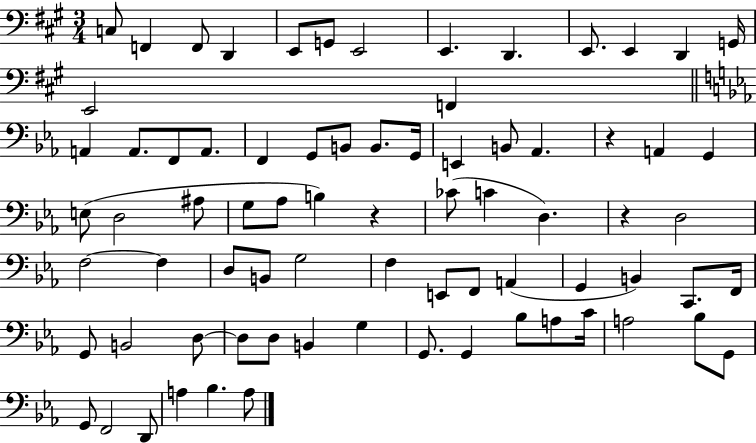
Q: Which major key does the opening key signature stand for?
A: A major